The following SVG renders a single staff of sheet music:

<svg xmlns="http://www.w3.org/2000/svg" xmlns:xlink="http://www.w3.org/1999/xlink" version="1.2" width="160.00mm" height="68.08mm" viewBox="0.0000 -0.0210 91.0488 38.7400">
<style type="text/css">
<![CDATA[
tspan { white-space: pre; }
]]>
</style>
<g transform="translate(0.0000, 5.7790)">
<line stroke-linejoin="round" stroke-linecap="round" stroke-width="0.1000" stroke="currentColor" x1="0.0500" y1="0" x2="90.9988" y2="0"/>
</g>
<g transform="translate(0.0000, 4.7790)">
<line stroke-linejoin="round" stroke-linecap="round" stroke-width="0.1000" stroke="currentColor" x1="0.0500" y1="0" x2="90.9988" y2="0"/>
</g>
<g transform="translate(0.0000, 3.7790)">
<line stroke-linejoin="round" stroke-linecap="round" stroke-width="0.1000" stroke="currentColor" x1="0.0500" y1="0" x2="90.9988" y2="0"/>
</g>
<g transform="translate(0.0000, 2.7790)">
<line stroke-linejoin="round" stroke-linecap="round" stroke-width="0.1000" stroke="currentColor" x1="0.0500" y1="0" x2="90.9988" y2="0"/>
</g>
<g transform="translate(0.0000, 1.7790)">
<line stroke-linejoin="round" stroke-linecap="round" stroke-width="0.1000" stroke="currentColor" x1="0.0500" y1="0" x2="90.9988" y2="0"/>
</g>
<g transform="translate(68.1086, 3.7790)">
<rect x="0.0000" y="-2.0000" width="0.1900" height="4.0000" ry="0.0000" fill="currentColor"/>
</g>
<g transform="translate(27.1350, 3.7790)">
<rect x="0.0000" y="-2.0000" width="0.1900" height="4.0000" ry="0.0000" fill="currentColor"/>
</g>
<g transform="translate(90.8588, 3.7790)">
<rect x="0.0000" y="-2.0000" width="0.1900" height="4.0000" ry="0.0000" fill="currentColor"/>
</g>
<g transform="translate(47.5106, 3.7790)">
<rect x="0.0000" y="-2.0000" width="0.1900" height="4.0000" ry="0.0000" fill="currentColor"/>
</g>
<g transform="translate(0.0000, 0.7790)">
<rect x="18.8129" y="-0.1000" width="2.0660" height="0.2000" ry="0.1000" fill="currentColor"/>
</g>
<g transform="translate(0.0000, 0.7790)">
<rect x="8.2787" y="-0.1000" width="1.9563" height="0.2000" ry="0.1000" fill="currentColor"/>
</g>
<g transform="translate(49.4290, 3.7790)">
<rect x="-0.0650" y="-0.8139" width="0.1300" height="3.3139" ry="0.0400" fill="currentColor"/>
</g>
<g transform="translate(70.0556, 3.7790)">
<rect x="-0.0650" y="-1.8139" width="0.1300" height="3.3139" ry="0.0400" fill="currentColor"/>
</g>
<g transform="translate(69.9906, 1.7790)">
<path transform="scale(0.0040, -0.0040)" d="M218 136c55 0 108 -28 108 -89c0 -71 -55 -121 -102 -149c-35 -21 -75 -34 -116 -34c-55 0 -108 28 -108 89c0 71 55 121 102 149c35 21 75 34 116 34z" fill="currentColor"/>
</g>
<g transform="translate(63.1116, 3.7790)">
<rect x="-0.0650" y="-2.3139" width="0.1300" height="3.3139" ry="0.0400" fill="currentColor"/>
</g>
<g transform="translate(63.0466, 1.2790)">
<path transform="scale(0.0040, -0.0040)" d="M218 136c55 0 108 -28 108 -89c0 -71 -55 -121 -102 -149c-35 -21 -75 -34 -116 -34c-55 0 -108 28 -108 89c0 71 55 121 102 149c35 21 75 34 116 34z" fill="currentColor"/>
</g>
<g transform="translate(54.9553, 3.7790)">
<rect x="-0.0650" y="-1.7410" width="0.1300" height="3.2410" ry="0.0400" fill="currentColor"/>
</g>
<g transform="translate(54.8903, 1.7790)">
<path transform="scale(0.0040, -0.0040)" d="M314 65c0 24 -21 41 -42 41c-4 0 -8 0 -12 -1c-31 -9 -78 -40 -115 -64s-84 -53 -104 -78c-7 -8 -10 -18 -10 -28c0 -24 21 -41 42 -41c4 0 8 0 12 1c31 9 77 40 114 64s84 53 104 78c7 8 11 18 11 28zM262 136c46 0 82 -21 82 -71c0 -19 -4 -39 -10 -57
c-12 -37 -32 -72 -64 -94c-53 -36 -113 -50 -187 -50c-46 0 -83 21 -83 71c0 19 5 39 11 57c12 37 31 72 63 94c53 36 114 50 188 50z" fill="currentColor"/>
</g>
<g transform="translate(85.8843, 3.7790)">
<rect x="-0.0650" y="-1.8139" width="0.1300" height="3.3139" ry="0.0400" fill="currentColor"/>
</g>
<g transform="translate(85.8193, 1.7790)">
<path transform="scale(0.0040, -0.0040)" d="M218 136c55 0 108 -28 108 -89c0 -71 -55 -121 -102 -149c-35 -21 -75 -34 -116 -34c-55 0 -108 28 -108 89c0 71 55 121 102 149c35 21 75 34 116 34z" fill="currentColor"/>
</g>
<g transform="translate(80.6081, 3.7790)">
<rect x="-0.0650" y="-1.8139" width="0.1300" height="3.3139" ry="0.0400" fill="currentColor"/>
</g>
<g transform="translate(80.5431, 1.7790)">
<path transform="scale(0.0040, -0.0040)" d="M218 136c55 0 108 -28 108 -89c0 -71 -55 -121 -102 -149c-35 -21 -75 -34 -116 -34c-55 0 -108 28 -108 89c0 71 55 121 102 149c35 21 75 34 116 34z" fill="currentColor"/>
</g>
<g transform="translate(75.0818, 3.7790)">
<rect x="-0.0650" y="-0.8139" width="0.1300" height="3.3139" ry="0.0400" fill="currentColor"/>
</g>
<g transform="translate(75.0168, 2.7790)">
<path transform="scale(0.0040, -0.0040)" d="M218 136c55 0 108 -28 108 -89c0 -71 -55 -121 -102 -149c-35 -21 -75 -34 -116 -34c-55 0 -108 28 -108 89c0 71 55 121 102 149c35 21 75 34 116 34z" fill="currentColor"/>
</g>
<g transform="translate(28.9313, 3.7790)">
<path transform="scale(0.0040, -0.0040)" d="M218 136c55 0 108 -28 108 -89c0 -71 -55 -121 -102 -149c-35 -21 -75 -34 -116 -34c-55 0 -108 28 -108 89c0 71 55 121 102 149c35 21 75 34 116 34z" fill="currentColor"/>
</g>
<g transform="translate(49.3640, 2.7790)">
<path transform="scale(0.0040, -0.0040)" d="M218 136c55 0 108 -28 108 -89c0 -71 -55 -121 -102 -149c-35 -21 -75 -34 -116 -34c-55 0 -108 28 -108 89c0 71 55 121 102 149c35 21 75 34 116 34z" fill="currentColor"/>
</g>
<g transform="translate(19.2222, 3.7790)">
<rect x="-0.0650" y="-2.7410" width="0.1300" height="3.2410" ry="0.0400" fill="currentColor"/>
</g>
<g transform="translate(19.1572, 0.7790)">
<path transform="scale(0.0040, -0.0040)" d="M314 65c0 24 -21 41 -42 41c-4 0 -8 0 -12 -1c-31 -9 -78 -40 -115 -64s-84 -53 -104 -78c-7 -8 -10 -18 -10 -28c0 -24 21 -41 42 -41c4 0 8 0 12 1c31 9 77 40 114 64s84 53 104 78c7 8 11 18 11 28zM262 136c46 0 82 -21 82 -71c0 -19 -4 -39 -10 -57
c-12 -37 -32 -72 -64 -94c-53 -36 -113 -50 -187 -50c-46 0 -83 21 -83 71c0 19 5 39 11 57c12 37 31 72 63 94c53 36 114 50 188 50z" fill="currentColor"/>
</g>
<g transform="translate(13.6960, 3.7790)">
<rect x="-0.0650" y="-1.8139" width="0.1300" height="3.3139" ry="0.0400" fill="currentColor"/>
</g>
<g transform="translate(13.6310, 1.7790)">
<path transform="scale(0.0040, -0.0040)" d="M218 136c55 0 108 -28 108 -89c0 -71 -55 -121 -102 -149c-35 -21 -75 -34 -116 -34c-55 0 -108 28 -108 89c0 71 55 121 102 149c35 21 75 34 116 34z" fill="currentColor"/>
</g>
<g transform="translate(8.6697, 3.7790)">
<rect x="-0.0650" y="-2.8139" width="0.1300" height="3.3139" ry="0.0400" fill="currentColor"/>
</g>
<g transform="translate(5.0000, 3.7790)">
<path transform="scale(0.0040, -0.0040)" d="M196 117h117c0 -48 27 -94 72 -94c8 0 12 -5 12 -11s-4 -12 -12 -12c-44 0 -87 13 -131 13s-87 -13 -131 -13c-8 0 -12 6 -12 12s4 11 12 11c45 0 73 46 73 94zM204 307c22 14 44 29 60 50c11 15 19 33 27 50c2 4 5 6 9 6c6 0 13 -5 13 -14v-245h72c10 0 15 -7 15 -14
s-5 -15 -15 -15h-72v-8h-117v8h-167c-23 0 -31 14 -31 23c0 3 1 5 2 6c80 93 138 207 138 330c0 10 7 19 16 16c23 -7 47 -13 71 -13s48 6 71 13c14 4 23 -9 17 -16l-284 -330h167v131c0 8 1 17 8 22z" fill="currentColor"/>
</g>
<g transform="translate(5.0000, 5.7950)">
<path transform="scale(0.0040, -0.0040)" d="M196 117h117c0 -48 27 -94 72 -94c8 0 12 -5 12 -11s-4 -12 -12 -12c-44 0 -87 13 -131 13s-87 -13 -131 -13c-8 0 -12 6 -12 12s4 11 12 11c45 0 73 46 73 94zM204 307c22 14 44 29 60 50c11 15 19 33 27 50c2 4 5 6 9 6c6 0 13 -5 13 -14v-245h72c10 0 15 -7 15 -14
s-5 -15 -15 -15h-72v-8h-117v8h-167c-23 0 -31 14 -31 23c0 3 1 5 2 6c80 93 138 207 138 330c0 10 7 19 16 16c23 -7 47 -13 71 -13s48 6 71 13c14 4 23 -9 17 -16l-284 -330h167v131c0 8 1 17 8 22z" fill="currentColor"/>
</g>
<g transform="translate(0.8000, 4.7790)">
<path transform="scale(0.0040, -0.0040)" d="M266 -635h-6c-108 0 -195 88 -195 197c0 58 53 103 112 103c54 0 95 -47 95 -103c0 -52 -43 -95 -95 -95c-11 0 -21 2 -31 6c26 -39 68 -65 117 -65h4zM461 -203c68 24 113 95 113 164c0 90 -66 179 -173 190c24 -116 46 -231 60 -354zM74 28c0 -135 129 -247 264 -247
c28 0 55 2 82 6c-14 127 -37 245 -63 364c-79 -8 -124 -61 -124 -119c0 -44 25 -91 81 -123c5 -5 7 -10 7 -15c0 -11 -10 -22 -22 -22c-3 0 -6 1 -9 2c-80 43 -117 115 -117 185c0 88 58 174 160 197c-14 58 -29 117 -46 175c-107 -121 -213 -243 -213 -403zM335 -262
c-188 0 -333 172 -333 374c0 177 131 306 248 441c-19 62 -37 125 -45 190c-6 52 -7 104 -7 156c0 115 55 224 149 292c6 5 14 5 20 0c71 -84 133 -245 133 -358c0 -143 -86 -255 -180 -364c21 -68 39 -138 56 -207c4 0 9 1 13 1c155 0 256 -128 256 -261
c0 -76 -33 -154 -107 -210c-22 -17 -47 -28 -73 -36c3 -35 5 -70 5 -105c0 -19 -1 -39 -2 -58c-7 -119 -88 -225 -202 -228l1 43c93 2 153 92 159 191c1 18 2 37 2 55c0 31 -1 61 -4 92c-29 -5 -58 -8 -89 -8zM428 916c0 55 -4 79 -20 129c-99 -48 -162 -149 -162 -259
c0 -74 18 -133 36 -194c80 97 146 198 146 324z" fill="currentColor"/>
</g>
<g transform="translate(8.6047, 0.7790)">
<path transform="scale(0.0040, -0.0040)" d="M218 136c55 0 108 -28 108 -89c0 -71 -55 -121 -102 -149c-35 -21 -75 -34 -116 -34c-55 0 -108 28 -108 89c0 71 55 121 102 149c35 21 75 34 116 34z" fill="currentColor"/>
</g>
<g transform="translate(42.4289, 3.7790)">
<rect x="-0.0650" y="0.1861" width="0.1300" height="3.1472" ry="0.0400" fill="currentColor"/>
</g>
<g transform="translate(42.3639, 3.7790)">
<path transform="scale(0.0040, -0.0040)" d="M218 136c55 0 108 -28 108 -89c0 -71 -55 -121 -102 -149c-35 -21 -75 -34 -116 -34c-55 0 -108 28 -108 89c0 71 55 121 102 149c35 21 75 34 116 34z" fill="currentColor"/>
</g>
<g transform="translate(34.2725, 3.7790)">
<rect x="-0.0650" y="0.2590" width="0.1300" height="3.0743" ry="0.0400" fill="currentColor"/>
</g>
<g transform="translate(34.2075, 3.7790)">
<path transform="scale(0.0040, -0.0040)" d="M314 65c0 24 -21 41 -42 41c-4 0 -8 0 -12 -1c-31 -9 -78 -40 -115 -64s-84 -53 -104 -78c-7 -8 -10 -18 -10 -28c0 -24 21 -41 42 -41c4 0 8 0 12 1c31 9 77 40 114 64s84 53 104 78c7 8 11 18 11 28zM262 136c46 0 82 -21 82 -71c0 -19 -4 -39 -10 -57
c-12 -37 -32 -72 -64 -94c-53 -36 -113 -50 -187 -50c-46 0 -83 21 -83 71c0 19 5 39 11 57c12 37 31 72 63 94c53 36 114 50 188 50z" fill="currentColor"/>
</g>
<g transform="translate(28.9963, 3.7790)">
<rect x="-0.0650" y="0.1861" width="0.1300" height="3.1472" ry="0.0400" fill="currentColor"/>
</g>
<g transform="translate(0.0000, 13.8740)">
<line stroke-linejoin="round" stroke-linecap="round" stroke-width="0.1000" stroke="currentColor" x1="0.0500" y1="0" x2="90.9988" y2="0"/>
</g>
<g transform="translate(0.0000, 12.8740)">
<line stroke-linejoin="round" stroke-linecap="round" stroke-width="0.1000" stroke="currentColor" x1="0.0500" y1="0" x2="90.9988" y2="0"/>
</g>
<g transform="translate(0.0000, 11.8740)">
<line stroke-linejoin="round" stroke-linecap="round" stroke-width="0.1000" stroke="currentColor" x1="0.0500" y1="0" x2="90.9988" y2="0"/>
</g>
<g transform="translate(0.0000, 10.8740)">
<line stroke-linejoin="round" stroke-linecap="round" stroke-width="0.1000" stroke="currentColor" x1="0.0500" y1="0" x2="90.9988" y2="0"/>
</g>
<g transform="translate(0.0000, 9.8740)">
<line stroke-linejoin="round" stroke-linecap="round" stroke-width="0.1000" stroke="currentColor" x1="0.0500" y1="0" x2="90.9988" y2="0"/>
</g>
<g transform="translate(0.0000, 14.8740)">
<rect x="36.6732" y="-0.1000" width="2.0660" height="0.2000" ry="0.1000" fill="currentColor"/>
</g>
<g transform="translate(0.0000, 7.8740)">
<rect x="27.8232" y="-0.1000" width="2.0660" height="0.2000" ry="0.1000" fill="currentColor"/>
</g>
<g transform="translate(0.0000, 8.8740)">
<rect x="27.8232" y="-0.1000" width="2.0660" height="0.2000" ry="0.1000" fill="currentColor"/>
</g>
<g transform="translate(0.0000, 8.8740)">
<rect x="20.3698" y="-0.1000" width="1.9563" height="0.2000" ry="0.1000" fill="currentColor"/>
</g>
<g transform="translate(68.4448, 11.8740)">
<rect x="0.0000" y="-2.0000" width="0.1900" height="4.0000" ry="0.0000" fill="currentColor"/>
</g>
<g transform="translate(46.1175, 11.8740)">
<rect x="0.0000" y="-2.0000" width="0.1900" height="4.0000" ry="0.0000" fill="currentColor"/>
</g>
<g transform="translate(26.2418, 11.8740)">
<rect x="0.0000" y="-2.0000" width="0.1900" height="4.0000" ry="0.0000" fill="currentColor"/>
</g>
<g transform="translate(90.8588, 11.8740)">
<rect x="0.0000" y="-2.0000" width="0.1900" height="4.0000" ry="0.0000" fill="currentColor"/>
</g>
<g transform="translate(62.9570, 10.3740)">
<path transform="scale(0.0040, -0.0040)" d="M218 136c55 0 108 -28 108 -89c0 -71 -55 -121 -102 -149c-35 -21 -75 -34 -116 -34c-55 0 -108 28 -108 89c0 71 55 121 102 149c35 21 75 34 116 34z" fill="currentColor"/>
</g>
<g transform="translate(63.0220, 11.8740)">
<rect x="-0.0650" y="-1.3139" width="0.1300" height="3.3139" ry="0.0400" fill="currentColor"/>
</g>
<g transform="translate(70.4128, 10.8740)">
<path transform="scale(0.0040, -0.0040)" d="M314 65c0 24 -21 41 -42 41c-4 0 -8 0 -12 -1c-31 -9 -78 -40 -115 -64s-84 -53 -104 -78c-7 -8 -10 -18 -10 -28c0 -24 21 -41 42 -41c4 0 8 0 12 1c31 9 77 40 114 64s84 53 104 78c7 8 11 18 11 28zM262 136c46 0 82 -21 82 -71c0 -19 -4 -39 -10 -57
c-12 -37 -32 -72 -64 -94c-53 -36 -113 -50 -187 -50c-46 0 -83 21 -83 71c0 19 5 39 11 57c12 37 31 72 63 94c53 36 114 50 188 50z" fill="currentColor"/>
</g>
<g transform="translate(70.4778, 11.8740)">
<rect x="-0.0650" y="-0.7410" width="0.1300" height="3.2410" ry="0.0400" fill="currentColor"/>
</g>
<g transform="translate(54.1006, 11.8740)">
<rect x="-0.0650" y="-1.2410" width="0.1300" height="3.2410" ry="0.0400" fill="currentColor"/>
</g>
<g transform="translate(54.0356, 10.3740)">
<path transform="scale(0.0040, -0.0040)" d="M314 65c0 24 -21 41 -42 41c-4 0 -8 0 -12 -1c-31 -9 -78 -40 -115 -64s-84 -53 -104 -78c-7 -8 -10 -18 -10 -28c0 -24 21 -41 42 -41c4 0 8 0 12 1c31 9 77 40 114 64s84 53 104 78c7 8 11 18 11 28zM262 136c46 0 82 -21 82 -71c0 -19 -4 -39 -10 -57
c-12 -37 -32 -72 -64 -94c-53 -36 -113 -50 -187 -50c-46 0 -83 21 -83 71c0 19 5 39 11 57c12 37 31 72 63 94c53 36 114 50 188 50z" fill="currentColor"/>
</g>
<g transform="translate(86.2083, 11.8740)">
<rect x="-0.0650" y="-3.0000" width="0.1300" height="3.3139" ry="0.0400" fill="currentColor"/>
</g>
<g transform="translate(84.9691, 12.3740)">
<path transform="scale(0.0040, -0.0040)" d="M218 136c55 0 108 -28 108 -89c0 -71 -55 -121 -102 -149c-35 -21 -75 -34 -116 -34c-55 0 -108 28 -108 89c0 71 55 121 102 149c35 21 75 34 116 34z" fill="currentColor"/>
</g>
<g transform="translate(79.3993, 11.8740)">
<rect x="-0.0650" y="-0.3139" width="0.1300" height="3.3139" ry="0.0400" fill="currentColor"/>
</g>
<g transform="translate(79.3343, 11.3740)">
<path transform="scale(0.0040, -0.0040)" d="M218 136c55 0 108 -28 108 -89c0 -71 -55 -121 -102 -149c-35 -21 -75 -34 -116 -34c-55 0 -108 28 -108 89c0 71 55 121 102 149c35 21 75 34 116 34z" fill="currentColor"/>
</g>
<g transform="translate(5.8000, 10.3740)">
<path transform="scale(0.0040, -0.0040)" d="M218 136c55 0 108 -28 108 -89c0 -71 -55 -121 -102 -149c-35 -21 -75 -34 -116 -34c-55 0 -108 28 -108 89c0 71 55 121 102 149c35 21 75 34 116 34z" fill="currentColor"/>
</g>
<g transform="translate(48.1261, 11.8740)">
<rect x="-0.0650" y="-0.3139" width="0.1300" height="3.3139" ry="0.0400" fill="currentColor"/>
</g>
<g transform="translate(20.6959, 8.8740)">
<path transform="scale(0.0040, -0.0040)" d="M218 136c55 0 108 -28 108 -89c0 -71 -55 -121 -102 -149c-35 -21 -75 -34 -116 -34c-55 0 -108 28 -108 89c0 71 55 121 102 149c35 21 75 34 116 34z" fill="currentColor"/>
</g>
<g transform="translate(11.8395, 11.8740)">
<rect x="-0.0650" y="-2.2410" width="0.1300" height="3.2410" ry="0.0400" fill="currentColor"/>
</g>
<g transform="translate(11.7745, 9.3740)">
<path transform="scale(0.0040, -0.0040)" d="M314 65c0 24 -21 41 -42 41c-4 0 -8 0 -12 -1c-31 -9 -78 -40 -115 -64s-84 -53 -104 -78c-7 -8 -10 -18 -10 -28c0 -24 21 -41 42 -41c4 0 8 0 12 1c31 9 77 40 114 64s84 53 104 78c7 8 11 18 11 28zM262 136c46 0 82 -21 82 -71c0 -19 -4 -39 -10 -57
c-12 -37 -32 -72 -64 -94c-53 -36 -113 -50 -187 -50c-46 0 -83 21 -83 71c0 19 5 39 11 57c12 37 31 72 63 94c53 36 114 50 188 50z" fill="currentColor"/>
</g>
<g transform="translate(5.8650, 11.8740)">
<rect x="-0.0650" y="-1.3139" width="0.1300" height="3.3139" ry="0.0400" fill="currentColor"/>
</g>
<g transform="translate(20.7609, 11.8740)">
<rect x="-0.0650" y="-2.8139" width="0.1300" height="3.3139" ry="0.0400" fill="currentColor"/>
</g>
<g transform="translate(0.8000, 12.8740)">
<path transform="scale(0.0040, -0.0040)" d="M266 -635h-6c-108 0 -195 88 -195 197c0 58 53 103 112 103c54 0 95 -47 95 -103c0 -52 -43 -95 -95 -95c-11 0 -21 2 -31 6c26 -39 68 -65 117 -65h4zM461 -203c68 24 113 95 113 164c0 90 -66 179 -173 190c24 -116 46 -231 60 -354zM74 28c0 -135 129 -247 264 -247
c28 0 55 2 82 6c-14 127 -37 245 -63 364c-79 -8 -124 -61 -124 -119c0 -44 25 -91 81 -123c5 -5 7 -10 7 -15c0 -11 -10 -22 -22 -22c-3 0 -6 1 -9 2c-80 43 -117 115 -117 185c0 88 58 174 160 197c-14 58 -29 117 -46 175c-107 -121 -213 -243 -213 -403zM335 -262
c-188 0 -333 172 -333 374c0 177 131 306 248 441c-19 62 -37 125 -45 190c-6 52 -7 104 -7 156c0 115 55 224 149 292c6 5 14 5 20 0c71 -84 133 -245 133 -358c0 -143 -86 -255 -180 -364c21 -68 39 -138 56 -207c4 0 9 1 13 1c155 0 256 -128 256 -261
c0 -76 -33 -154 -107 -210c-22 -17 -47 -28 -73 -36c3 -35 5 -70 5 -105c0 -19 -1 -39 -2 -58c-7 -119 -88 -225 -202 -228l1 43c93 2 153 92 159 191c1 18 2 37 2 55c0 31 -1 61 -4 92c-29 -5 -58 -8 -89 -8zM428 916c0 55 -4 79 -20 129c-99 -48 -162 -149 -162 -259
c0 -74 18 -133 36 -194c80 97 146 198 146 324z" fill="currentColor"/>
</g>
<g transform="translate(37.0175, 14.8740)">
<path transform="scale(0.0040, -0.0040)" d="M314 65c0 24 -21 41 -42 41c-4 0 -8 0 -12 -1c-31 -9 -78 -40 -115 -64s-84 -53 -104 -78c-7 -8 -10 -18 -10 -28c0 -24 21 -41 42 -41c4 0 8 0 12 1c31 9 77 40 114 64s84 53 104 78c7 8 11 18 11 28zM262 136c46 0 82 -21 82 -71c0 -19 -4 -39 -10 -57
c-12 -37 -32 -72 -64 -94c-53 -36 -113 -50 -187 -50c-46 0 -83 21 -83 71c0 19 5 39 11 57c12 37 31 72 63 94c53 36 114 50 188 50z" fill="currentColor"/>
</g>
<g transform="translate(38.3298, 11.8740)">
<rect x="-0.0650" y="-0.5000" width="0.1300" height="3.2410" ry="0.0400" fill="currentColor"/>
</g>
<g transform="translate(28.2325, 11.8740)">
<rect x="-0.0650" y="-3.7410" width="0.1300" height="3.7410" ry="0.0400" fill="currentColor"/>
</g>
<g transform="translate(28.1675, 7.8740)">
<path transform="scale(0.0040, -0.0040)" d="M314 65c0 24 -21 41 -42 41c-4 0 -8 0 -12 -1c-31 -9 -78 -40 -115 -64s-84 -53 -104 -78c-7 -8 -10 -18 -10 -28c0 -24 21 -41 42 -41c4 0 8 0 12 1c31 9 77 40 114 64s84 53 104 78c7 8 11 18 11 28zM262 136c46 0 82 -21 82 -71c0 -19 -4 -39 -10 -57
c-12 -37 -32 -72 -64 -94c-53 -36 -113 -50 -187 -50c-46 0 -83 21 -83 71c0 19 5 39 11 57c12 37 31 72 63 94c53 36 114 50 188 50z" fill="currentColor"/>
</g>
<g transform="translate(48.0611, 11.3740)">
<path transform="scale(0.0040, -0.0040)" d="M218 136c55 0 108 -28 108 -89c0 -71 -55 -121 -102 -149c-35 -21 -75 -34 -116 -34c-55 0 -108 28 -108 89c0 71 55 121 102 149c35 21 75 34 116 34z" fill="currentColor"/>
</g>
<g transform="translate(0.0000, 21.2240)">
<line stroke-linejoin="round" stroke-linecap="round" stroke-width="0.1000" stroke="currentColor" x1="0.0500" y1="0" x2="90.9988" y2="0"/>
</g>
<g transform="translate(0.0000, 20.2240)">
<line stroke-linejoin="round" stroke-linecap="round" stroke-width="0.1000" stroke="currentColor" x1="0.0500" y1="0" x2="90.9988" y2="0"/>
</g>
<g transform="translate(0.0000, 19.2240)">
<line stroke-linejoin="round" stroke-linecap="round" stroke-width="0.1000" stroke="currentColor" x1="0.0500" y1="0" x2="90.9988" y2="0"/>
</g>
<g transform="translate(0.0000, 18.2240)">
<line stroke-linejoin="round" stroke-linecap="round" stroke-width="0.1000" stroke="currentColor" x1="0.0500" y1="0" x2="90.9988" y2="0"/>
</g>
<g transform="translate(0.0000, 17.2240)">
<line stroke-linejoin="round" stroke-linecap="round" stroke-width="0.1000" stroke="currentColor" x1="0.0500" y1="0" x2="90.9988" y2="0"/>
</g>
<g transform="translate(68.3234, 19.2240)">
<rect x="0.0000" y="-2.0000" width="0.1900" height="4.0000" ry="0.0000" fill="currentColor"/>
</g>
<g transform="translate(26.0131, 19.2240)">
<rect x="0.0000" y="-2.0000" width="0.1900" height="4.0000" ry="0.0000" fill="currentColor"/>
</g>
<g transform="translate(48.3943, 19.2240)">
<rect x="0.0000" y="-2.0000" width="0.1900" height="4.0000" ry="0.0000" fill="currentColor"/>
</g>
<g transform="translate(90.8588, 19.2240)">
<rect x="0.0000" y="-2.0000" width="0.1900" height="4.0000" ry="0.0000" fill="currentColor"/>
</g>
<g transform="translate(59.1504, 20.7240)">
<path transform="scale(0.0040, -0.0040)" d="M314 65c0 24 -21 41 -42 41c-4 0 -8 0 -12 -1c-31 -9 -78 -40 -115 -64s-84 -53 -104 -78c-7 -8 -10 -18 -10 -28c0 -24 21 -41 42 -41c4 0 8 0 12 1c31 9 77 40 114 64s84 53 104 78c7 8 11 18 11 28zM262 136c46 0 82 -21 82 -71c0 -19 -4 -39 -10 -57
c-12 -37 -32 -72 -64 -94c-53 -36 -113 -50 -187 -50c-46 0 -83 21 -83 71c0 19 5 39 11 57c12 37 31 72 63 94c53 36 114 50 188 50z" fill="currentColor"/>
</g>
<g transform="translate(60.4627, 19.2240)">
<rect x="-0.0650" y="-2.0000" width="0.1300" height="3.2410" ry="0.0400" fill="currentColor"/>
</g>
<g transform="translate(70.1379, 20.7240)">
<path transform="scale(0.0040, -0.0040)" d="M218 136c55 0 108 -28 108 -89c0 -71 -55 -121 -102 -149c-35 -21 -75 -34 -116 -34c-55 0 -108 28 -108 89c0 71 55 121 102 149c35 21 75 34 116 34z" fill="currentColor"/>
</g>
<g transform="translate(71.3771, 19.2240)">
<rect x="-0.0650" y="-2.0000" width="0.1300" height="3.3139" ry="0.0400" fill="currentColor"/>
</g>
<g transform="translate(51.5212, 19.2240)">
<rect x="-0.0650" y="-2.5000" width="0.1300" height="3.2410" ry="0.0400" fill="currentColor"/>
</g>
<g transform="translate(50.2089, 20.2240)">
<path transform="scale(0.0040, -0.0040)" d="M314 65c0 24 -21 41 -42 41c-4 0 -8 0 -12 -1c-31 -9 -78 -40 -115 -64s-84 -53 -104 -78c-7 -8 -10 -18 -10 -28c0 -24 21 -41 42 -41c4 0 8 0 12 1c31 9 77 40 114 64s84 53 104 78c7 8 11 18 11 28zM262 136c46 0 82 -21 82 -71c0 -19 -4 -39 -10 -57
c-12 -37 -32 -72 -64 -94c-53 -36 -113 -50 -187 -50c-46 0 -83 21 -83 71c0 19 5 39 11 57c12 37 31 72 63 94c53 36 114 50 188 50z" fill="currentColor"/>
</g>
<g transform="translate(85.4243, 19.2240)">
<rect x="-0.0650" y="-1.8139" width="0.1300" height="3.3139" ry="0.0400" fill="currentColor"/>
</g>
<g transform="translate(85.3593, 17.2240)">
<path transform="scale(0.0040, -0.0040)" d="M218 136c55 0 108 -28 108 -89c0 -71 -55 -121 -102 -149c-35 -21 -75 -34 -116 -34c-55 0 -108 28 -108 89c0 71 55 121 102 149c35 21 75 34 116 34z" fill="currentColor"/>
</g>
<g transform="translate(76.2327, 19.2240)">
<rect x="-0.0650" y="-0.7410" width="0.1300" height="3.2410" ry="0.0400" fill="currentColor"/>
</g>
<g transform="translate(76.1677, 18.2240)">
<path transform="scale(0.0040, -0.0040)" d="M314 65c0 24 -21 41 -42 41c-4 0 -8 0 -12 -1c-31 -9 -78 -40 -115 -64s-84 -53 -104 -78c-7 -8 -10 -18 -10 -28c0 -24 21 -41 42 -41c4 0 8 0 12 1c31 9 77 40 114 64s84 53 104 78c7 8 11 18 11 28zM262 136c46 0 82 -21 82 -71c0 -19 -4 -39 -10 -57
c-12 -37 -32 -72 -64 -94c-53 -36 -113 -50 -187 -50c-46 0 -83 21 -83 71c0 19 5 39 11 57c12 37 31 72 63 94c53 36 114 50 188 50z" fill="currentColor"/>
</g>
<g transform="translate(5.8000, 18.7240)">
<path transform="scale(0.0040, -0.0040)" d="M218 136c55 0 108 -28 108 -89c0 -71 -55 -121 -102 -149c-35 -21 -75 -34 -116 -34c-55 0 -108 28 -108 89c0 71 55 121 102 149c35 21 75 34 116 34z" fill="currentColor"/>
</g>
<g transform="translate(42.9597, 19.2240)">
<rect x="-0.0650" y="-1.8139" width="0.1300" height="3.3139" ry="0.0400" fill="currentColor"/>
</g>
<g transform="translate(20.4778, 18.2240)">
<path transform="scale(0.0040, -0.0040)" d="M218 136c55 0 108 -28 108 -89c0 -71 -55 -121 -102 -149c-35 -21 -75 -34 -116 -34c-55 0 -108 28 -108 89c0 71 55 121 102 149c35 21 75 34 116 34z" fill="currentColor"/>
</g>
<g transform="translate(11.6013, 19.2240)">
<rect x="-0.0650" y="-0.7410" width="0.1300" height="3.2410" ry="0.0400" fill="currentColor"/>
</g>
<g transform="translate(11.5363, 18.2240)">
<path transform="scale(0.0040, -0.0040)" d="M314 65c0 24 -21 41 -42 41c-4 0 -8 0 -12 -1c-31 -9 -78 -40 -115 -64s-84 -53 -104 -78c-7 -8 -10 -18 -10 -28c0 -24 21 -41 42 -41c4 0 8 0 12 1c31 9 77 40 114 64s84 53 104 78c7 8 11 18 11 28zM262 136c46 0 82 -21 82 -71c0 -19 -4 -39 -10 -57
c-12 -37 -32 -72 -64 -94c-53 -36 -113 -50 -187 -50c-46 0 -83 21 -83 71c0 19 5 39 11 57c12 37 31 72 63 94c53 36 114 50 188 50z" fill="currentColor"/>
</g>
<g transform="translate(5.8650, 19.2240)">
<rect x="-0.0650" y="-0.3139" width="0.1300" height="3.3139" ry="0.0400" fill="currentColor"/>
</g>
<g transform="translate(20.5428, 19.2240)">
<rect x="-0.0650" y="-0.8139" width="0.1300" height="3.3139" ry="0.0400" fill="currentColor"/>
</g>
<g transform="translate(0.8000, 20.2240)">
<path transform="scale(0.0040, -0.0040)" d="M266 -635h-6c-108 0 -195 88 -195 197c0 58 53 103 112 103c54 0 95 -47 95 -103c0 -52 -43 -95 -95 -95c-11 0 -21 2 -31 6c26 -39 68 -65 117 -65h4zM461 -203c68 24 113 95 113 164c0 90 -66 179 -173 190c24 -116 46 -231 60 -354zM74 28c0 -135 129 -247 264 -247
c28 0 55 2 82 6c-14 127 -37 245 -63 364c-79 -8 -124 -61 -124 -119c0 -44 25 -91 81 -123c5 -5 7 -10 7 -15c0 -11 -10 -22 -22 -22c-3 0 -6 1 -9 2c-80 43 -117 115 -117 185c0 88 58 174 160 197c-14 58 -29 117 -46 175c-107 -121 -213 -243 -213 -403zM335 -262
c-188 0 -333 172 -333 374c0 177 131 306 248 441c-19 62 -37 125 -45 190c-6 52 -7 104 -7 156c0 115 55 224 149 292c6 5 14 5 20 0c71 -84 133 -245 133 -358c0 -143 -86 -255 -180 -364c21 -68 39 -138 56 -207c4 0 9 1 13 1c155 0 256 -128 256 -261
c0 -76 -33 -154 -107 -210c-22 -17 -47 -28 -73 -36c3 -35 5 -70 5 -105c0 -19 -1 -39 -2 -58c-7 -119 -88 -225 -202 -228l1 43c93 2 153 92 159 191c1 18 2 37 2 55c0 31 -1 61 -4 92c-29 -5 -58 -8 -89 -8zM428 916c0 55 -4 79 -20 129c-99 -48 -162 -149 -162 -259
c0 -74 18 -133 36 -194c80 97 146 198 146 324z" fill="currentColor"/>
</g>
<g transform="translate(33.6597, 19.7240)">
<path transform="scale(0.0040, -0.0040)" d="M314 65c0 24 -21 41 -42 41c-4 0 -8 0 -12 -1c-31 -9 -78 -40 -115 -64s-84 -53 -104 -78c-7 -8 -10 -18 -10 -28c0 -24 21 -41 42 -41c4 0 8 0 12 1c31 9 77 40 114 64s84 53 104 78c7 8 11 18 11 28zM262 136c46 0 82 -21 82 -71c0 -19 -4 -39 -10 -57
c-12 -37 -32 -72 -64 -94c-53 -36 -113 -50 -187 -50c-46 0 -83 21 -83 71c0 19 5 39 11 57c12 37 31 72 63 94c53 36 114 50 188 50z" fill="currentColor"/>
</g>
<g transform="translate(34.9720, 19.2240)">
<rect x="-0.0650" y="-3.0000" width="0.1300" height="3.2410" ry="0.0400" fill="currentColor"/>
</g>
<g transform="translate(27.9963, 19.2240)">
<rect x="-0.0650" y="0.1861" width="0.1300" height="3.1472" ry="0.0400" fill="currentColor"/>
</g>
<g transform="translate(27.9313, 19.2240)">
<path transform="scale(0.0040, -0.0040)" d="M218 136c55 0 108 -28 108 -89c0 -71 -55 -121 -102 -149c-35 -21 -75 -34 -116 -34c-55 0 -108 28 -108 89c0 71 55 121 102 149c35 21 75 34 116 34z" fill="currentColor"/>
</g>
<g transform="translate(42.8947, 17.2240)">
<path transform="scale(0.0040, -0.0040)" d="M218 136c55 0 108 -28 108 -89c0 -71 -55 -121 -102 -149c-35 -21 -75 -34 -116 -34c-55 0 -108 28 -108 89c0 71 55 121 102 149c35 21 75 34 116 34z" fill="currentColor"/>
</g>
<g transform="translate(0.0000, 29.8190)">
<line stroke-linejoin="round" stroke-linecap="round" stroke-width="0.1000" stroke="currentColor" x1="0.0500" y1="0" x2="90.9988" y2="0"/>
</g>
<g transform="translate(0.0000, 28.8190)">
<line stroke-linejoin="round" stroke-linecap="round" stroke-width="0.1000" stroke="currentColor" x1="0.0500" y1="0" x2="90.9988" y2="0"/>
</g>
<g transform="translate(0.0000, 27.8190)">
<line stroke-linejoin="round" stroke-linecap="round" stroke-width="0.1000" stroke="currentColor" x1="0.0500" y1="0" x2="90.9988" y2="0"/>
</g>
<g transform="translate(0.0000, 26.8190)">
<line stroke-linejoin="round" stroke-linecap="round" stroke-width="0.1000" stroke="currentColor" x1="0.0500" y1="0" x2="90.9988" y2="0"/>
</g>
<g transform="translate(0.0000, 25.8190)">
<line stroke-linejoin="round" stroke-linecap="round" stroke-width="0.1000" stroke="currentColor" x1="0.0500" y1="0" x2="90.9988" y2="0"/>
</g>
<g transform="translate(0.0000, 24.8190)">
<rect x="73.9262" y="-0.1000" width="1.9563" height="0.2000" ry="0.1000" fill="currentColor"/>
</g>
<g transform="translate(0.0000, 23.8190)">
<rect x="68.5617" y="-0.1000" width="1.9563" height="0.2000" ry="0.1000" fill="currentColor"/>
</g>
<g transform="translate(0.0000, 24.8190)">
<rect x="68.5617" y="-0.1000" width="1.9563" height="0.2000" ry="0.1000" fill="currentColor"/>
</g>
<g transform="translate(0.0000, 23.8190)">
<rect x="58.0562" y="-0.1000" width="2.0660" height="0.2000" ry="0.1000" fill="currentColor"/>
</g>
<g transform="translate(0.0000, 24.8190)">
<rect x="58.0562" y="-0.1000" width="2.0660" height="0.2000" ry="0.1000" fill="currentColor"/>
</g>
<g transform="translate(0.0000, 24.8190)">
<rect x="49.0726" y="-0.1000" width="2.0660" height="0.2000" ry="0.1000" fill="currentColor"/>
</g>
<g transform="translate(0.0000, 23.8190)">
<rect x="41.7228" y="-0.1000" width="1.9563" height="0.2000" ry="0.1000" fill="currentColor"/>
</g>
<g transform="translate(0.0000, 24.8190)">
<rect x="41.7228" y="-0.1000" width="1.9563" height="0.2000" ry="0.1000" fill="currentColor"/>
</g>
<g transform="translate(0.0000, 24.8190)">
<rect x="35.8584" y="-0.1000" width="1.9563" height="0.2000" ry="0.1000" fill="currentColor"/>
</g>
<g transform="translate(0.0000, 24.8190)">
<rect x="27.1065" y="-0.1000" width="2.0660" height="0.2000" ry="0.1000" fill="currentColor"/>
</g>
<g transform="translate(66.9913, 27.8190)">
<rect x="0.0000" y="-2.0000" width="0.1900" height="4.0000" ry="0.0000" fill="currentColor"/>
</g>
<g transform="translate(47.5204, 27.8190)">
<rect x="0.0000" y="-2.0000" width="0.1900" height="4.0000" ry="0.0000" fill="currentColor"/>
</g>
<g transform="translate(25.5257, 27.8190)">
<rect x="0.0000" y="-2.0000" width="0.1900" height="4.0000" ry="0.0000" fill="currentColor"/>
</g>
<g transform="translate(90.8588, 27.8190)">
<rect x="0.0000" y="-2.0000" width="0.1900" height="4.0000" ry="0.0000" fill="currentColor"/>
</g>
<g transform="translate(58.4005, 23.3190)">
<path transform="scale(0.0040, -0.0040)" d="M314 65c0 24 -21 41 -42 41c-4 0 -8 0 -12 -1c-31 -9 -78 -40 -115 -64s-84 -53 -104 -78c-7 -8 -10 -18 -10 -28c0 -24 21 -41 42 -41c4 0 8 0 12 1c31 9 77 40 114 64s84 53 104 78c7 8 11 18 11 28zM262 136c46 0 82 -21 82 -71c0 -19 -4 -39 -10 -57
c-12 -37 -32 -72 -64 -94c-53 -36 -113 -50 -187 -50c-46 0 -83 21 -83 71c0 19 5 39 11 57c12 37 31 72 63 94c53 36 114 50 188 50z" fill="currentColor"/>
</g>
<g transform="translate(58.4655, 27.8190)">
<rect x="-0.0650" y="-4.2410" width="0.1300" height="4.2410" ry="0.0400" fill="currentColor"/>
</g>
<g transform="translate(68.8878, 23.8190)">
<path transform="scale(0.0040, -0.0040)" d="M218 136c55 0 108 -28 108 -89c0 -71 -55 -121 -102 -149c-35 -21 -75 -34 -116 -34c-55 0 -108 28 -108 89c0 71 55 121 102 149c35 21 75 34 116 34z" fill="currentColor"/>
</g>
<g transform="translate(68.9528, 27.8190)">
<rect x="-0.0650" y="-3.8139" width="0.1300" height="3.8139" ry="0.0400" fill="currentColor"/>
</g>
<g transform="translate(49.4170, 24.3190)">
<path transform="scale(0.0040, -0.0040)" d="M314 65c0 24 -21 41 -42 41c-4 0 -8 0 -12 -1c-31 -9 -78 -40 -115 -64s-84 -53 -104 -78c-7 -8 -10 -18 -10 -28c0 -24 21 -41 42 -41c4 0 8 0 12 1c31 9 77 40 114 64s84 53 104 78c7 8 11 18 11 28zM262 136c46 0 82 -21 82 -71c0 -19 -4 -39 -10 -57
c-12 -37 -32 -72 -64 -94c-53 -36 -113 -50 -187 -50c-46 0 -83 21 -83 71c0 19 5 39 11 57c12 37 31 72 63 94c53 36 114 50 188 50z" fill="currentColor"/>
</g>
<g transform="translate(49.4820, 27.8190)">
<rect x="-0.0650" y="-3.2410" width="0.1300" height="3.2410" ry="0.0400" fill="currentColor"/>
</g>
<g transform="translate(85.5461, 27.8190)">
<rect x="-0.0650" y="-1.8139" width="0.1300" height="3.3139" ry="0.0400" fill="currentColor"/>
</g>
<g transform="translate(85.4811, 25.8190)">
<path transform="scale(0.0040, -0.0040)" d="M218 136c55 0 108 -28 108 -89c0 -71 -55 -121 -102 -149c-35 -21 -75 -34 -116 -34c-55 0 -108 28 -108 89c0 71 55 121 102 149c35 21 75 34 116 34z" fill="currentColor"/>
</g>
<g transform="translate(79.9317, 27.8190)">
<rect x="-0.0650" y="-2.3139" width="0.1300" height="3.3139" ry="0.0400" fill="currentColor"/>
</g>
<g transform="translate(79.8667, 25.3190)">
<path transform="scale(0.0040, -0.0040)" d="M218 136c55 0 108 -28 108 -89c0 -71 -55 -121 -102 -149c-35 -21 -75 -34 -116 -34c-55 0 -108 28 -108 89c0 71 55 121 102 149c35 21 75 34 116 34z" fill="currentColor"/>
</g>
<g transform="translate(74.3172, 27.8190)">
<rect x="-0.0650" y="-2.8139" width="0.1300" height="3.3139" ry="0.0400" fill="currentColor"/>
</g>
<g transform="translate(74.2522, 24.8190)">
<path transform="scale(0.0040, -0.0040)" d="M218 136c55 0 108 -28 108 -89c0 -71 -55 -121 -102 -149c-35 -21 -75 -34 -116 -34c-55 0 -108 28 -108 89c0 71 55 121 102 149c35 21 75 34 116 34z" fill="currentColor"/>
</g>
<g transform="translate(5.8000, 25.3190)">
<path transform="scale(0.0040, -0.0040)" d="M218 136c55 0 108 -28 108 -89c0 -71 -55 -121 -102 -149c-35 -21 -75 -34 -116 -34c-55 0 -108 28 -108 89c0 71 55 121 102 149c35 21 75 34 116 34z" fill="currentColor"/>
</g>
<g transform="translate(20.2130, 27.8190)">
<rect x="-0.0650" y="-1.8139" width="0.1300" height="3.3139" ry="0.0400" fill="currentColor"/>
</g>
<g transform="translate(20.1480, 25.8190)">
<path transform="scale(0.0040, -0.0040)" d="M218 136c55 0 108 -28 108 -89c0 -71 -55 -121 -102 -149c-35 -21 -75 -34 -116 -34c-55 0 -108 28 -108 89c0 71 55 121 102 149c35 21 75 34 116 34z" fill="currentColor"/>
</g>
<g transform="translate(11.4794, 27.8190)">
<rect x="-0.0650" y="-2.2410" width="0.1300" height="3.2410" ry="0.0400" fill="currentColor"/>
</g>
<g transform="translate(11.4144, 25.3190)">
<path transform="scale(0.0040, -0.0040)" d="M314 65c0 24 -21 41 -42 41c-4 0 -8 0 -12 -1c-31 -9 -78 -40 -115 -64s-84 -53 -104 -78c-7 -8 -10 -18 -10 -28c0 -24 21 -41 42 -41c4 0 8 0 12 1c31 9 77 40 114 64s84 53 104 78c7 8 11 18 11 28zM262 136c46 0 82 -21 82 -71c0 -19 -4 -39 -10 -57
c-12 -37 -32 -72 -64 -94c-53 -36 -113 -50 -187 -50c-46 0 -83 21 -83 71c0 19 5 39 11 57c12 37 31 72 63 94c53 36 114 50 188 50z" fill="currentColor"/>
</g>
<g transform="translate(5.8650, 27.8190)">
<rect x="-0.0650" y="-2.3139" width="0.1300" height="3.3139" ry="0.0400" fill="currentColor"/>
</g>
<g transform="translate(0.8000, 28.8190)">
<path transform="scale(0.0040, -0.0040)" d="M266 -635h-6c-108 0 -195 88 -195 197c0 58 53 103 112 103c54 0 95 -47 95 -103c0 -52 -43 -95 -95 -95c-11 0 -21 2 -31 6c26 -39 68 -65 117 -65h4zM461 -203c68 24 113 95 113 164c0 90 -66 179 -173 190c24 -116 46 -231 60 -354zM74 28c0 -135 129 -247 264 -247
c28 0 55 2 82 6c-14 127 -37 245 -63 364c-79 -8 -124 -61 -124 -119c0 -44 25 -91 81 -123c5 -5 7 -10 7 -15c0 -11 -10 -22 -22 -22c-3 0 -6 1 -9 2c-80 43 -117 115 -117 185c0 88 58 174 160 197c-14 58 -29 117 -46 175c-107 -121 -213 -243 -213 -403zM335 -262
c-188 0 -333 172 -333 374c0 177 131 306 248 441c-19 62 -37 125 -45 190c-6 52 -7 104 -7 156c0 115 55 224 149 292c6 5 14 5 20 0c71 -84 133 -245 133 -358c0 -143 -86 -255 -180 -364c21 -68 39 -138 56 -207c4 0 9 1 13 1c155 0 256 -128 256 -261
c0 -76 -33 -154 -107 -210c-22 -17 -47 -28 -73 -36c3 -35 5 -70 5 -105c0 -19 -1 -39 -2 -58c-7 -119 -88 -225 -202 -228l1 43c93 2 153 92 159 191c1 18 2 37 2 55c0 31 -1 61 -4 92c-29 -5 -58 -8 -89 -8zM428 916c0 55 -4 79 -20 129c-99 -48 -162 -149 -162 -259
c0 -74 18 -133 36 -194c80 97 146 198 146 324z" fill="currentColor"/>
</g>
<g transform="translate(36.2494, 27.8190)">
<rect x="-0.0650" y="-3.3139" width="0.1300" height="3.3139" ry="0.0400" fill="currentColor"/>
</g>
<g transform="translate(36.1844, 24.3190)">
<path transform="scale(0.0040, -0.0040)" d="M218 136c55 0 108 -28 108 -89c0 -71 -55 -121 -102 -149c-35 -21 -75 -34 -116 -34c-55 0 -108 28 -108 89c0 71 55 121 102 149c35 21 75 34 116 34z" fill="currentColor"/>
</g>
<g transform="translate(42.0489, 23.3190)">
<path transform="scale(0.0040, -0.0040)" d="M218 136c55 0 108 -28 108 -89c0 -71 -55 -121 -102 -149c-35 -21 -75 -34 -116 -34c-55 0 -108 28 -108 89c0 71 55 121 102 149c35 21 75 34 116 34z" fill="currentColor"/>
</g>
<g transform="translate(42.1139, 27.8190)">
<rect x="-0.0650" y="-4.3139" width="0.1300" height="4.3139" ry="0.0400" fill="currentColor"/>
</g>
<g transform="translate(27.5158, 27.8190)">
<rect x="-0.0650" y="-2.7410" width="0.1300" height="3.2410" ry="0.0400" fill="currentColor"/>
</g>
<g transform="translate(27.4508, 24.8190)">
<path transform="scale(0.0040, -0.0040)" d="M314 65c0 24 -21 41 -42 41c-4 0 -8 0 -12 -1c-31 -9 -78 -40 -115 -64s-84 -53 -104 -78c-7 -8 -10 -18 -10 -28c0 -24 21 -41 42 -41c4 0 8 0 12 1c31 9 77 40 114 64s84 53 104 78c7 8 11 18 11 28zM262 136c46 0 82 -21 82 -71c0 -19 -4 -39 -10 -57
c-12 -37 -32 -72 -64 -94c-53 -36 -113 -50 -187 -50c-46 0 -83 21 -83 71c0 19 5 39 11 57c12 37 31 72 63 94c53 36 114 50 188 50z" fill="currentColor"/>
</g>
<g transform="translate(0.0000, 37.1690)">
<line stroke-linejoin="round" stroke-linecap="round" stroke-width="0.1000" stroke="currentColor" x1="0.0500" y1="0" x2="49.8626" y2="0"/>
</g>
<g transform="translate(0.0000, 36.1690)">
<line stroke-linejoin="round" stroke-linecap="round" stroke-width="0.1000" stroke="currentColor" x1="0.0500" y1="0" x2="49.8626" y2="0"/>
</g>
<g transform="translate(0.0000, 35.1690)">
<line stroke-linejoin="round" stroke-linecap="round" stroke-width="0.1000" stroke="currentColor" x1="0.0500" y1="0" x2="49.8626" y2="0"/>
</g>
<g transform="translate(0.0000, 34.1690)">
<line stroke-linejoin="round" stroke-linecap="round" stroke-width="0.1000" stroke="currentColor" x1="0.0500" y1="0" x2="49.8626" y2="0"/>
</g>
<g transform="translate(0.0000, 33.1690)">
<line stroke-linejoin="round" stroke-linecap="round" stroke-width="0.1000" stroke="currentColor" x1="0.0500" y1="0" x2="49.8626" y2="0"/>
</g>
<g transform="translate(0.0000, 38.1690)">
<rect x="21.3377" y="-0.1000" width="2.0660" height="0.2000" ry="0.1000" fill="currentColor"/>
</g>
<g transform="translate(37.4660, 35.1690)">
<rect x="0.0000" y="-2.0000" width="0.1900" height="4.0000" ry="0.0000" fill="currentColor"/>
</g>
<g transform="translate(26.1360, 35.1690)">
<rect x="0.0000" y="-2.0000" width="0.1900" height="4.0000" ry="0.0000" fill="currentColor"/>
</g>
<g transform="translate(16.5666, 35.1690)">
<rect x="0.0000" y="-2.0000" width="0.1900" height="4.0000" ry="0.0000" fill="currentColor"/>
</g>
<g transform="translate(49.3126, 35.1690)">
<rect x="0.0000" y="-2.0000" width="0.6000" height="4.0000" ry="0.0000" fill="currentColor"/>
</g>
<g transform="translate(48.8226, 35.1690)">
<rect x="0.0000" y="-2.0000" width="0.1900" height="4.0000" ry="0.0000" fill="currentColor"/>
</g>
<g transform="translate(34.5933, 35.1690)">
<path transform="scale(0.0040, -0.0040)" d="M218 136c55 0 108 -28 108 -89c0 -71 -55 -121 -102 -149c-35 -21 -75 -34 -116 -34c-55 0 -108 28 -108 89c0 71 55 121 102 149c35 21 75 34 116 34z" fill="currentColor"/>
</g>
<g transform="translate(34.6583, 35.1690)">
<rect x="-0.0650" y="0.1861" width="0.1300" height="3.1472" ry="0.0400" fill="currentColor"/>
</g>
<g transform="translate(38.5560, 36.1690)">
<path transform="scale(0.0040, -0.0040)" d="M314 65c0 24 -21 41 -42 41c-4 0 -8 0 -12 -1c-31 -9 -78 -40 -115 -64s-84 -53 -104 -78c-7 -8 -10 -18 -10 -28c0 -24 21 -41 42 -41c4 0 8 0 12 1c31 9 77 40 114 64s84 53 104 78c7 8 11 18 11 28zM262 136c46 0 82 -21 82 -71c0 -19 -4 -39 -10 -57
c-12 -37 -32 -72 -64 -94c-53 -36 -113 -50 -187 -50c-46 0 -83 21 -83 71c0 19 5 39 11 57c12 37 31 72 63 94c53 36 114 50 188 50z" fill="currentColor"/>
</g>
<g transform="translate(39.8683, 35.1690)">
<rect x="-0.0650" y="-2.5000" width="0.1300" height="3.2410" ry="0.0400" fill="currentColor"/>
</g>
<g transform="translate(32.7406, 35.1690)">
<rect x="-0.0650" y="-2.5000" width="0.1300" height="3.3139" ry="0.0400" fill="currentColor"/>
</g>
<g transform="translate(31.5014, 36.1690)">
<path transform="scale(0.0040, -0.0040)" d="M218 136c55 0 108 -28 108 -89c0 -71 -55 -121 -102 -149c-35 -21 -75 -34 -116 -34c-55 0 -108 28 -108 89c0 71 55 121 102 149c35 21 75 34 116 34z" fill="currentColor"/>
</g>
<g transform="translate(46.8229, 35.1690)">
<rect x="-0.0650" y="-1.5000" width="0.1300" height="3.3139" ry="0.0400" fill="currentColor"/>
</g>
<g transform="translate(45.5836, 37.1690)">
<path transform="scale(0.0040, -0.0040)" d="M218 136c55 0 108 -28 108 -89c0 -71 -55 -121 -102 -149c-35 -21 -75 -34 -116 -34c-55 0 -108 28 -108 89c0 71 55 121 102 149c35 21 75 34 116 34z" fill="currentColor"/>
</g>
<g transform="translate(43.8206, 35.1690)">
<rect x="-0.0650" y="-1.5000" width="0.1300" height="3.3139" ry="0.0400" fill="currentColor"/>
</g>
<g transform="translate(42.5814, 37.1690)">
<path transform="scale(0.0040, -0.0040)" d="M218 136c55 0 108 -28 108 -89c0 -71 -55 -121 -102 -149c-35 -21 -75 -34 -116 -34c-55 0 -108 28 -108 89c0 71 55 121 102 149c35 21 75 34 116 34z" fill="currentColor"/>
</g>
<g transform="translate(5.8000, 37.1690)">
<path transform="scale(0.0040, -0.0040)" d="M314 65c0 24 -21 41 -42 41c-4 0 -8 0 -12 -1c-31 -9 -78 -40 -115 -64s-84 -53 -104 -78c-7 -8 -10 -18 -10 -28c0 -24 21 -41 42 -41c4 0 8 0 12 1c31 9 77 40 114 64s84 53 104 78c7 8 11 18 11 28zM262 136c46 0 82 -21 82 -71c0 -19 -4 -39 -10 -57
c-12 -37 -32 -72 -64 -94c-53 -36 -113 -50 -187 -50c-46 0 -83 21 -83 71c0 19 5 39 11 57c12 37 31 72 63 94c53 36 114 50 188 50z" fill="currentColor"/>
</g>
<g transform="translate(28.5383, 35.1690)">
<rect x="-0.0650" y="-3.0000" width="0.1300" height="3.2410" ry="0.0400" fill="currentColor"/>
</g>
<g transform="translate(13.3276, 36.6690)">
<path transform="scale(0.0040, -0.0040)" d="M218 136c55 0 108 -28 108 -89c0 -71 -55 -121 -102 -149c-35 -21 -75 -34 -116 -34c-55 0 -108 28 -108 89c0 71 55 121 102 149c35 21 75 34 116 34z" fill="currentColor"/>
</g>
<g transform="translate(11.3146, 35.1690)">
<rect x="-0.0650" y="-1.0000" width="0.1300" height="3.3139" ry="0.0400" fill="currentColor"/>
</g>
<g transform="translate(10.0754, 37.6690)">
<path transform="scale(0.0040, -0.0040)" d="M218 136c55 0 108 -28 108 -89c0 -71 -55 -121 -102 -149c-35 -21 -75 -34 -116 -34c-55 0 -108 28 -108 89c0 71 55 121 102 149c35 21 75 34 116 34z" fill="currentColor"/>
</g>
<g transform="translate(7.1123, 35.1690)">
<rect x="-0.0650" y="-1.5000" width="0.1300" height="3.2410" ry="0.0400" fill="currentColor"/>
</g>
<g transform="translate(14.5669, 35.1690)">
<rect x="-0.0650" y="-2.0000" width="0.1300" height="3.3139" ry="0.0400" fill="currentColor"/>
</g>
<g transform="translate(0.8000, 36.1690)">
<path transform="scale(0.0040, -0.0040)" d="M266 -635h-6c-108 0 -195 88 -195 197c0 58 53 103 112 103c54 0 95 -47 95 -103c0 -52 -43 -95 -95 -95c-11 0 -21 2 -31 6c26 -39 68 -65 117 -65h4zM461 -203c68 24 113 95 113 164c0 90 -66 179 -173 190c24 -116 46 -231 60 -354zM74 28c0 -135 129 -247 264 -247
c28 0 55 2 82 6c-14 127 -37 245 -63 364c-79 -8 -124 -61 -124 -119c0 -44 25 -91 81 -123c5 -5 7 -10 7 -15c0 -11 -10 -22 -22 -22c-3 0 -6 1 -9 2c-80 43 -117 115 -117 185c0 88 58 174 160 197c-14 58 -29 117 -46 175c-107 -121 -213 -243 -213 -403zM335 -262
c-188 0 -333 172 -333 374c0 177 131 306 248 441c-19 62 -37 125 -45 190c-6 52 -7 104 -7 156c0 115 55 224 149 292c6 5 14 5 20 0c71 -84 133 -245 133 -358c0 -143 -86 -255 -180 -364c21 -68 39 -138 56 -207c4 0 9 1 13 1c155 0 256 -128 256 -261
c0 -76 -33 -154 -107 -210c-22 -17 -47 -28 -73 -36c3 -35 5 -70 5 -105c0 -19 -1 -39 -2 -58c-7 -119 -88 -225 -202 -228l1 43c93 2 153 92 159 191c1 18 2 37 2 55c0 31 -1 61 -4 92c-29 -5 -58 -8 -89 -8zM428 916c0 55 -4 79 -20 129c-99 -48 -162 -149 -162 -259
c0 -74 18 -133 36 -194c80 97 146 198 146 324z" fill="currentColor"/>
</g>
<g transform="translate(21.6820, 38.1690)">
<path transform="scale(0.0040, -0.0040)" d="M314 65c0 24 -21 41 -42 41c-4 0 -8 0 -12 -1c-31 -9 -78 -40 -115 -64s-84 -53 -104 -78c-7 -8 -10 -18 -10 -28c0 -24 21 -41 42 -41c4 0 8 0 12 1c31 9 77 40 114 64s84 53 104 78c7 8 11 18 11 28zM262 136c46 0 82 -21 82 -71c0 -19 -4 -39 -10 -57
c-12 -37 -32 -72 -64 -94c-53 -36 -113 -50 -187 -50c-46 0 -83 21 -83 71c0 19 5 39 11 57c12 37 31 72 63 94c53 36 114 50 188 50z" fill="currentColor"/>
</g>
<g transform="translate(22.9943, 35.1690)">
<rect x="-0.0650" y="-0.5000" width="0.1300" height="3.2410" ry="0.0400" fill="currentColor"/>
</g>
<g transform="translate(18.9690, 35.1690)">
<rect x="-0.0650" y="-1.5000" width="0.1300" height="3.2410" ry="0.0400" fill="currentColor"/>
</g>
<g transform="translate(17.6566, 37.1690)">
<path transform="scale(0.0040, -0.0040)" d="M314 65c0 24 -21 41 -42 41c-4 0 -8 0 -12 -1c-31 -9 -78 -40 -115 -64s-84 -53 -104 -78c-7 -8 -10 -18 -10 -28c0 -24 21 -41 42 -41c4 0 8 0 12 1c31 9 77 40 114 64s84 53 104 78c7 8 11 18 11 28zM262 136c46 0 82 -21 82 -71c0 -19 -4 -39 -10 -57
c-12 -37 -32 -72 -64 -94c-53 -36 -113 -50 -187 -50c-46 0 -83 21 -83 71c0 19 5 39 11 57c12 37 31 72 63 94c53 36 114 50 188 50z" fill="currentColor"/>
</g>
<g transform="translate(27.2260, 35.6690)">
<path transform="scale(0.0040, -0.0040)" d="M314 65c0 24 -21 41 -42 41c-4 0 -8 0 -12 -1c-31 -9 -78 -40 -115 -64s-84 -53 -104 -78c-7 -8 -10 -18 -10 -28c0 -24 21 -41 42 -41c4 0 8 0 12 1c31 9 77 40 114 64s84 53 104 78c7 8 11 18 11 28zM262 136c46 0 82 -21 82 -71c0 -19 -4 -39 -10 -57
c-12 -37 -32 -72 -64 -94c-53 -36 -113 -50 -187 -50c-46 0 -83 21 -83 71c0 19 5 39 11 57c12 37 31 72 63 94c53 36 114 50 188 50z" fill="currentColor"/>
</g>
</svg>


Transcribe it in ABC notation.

X:1
T:
M:4/4
L:1/8
K:C
a2 f2 a4 | B2 B4 B2 | d2 f4 g2 | f2 d2 f2 f2 |
e2 g4 a2 | c'4 C4 | c2 e4 e2 | d4 c2 A2 |
c2 d4 d2 | B2 A4 f2 | G4 F4 | F2 d4 f2 |
g2 g4 f2 | a4 b2 d'2 | b4 d'4 | c'2 a2 g2 f2 |
E4 D2 F2 | E4 C4 | A4 G2 B2 | G4 E2 E2 |]